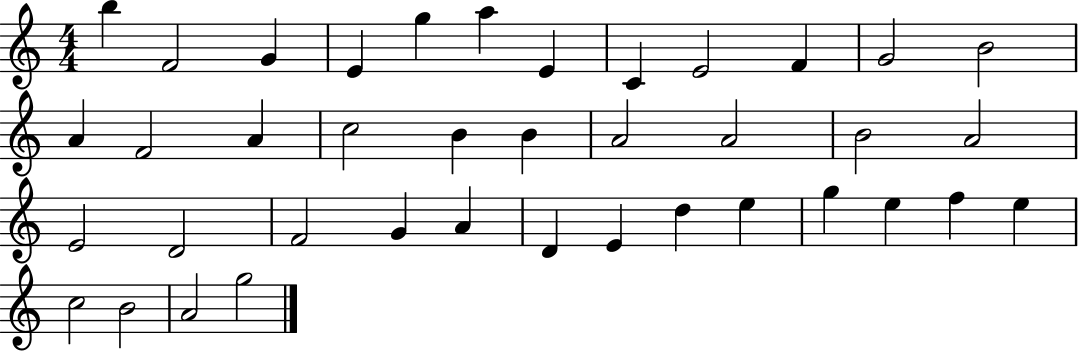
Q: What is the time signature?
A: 4/4